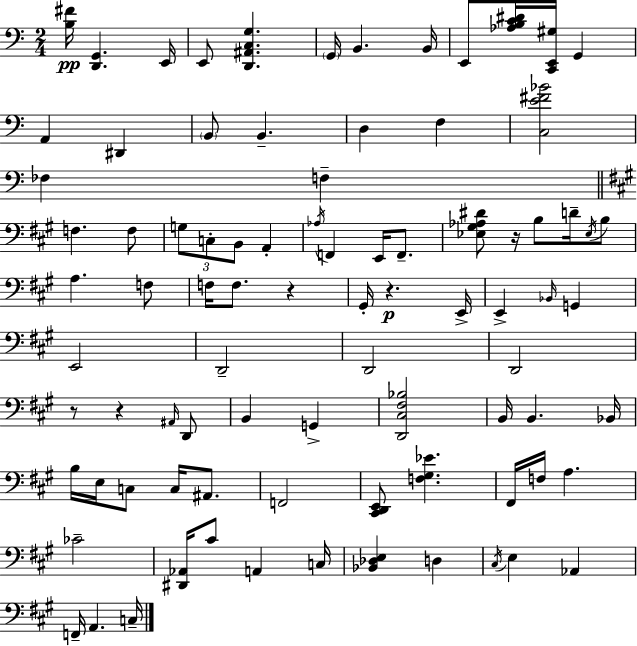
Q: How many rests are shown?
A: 5